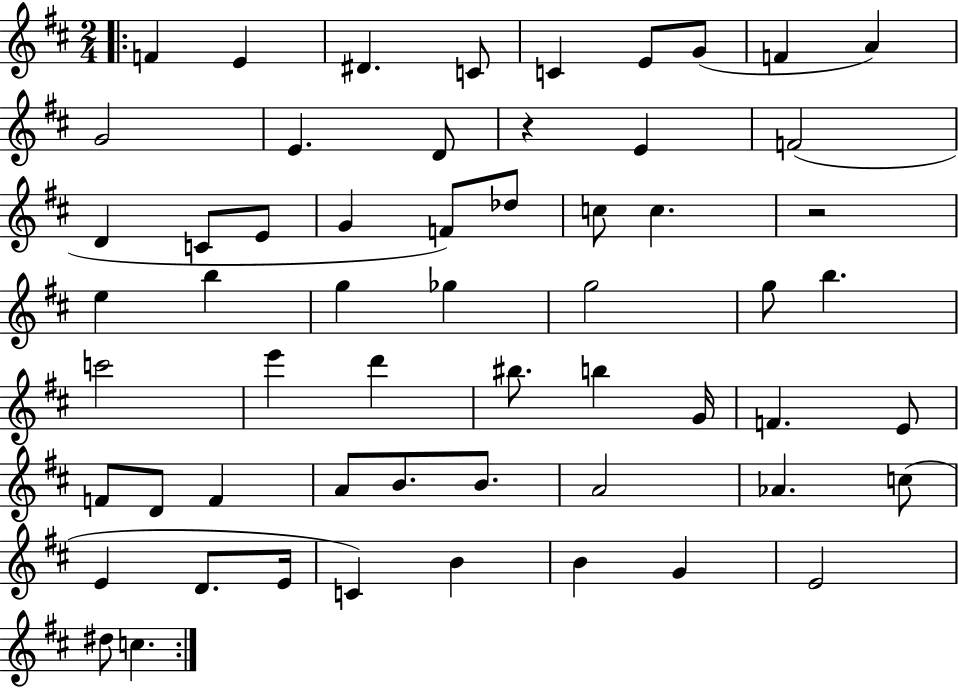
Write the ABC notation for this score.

X:1
T:
M:2/4
L:1/8
K:D
|: =F2 E2 | ^D3 =C | =C2 E (G | =F2 A2) |
G4 | E3 D | z2 E2 | (=F4 |
D2 =C E | G2 =F) _d | =c =c3 | z4 |
e2 b2 | g2 _g2 | g4 | g b3 |
=c'4 | e'2 d'2 | ^b3/2 =b2 G/2 | =F3 E |
=F D =F2 | A B3/2 B3/2 | A4 | _A3 (=c |
E2 D3/2 E/2 | =C2) B2 | B2 G2 | E4 |
^d =c3 :|